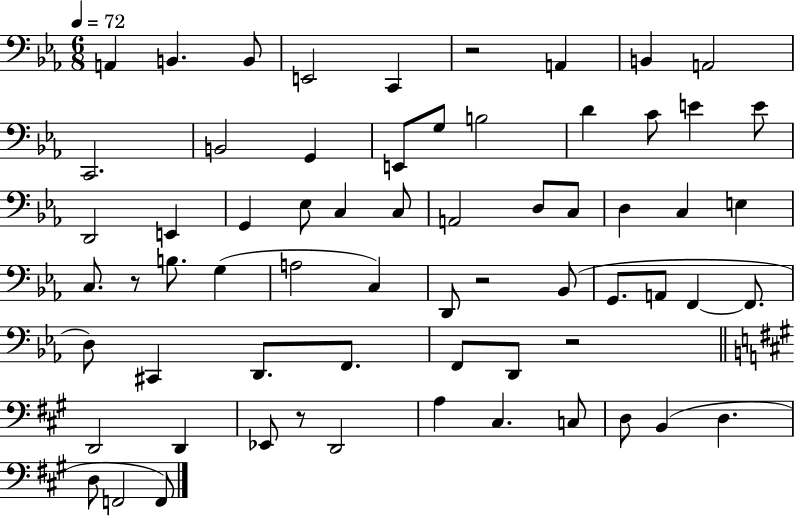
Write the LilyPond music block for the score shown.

{
  \clef bass
  \numericTimeSignature
  \time 6/8
  \key ees \major
  \tempo 4 = 72
  a,4 b,4. b,8 | e,2 c,4 | r2 a,4 | b,4 a,2 | \break c,2. | b,2 g,4 | e,8 g8 b2 | d'4 c'8 e'4 e'8 | \break d,2 e,4 | g,4 ees8 c4 c8 | a,2 d8 c8 | d4 c4 e4 | \break c8. r8 b8. g4( | a2 c4) | d,8 r2 bes,8( | g,8. a,8 f,4~ f,8. | \break d8) cis,4 d,8. f,8. | f,8 d,8 r2 | \bar "||" \break \key a \major d,2 d,4 | ees,8 r8 d,2 | a4 cis4. c8 | d8 b,4( d4. | \break d8 f,2 f,8) | \bar "|."
}